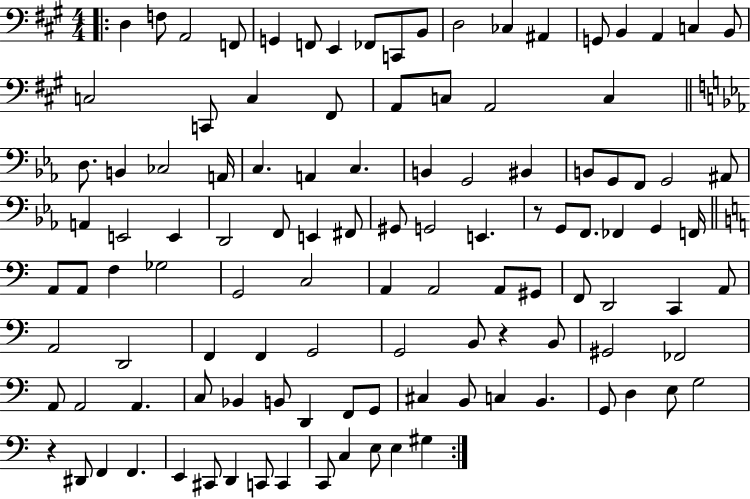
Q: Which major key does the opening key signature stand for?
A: A major